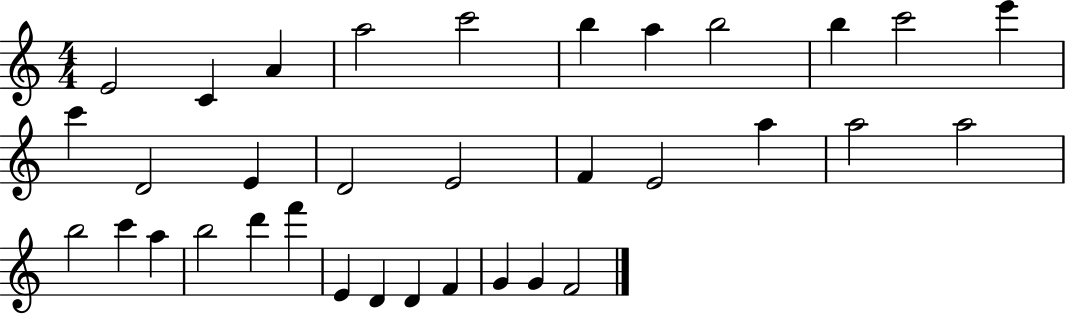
{
  \clef treble
  \numericTimeSignature
  \time 4/4
  \key c \major
  e'2 c'4 a'4 | a''2 c'''2 | b''4 a''4 b''2 | b''4 c'''2 e'''4 | \break c'''4 d'2 e'4 | d'2 e'2 | f'4 e'2 a''4 | a''2 a''2 | \break b''2 c'''4 a''4 | b''2 d'''4 f'''4 | e'4 d'4 d'4 f'4 | g'4 g'4 f'2 | \break \bar "|."
}